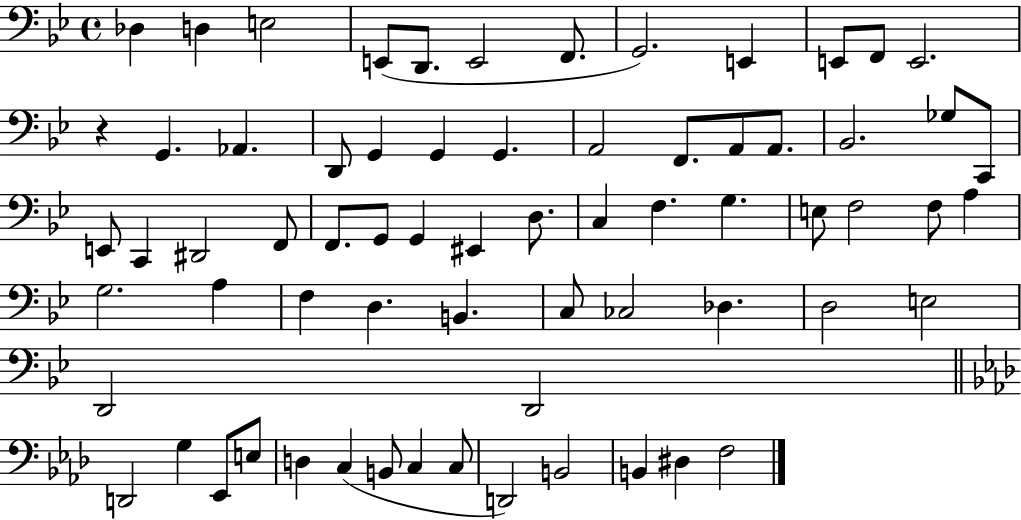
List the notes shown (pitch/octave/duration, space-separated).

Db3/q D3/q E3/h E2/e D2/e. E2/h F2/e. G2/h. E2/q E2/e F2/e E2/h. R/q G2/q. Ab2/q. D2/e G2/q G2/q G2/q. A2/h F2/e. A2/e A2/e. Bb2/h. Gb3/e C2/e E2/e C2/q D#2/h F2/e F2/e. G2/e G2/q E#2/q D3/e. C3/q F3/q. G3/q. E3/e F3/h F3/e A3/q G3/h. A3/q F3/q D3/q. B2/q. C3/e Cb3/h Db3/q. D3/h E3/h D2/h D2/h D2/h G3/q Eb2/e E3/e D3/q C3/q B2/e C3/q C3/e D2/h B2/h B2/q D#3/q F3/h